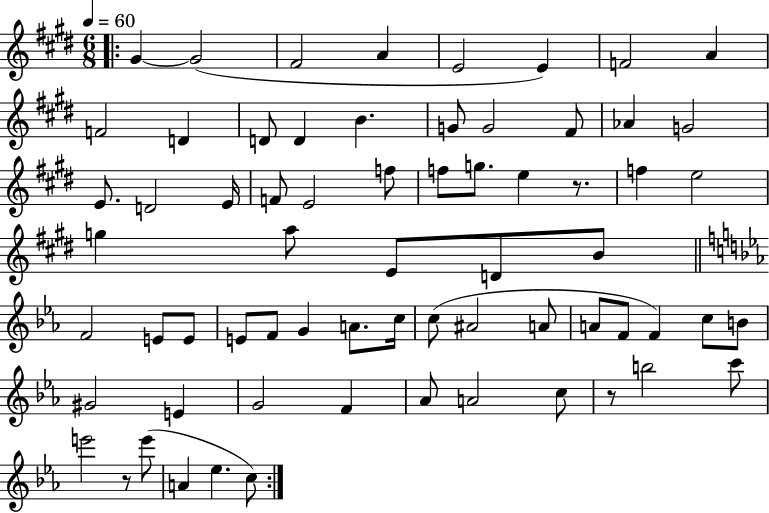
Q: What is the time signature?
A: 6/8